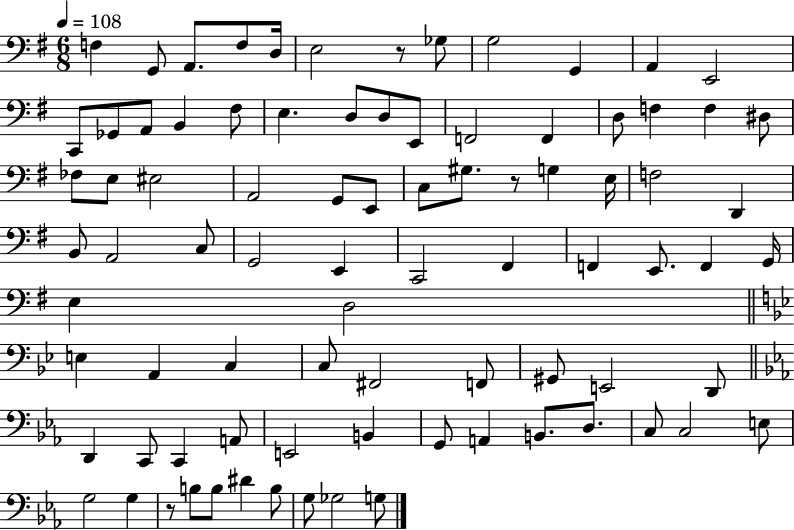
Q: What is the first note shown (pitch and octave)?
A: F3